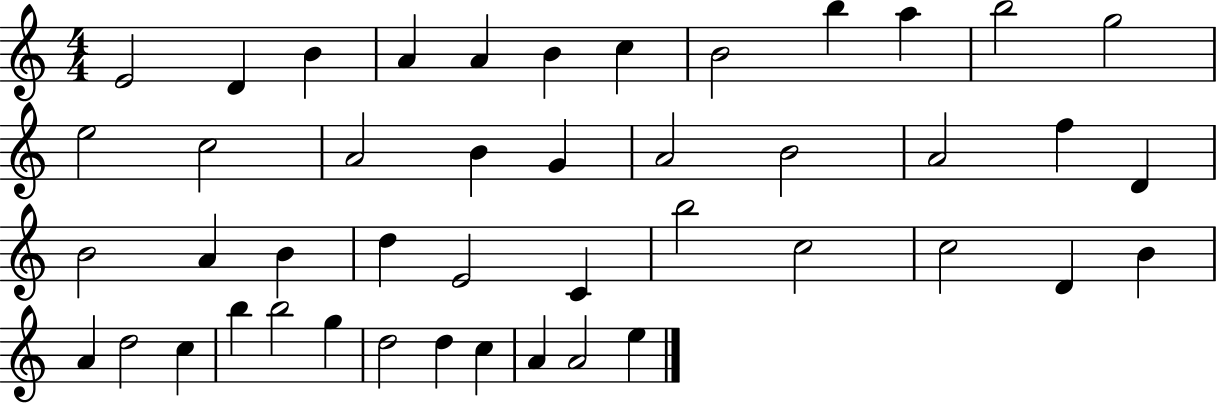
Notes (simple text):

E4/h D4/q B4/q A4/q A4/q B4/q C5/q B4/h B5/q A5/q B5/h G5/h E5/h C5/h A4/h B4/q G4/q A4/h B4/h A4/h F5/q D4/q B4/h A4/q B4/q D5/q E4/h C4/q B5/h C5/h C5/h D4/q B4/q A4/q D5/h C5/q B5/q B5/h G5/q D5/h D5/q C5/q A4/q A4/h E5/q